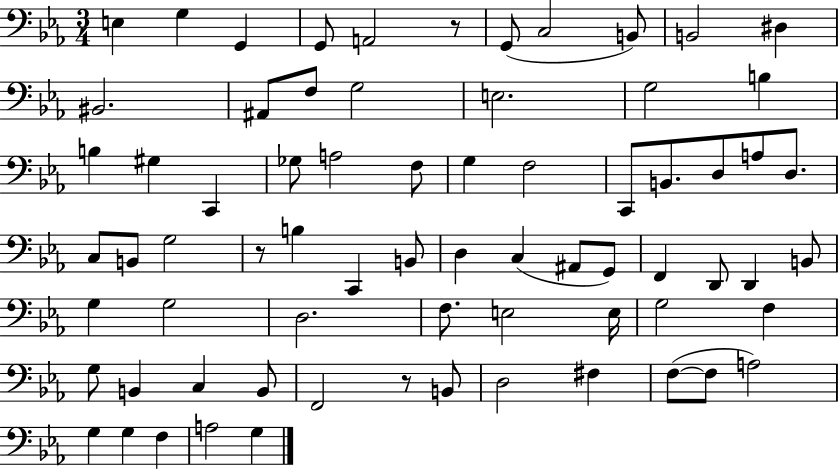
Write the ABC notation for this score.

X:1
T:
M:3/4
L:1/8
K:Eb clef=bass
=E,2 G,2 G,,2 | G,, =A,,4 z | (G,, C,4 =B,,) | =B,,4 ^D,2 |
^B,,6 | ^A,, F, G,4 | =E,6 | G,4 =B,2 |
=B,2 ^G,2 C,,2 | _G, =A,4 F, | G,2 F,4 | C,, =B,,3/2 D, =A, D,3/2 |
C, =B,, G,4 | z =B,2 C,,2 =B,, | D,2 (C,2 ^A,, G,,) | F,,2 D,, D,,2 =B,, |
G,2 G,4 | D,6 | F,3/2 =E,4 =E,/2 | G,4 F,2 |
G, =B,,2 C,2 =B,, | F,,4 z =B,, | D,4 ^F,2 | (F,- F, =A,4) |
G,2 G,2 F,2 | =A,4 G,2 |]